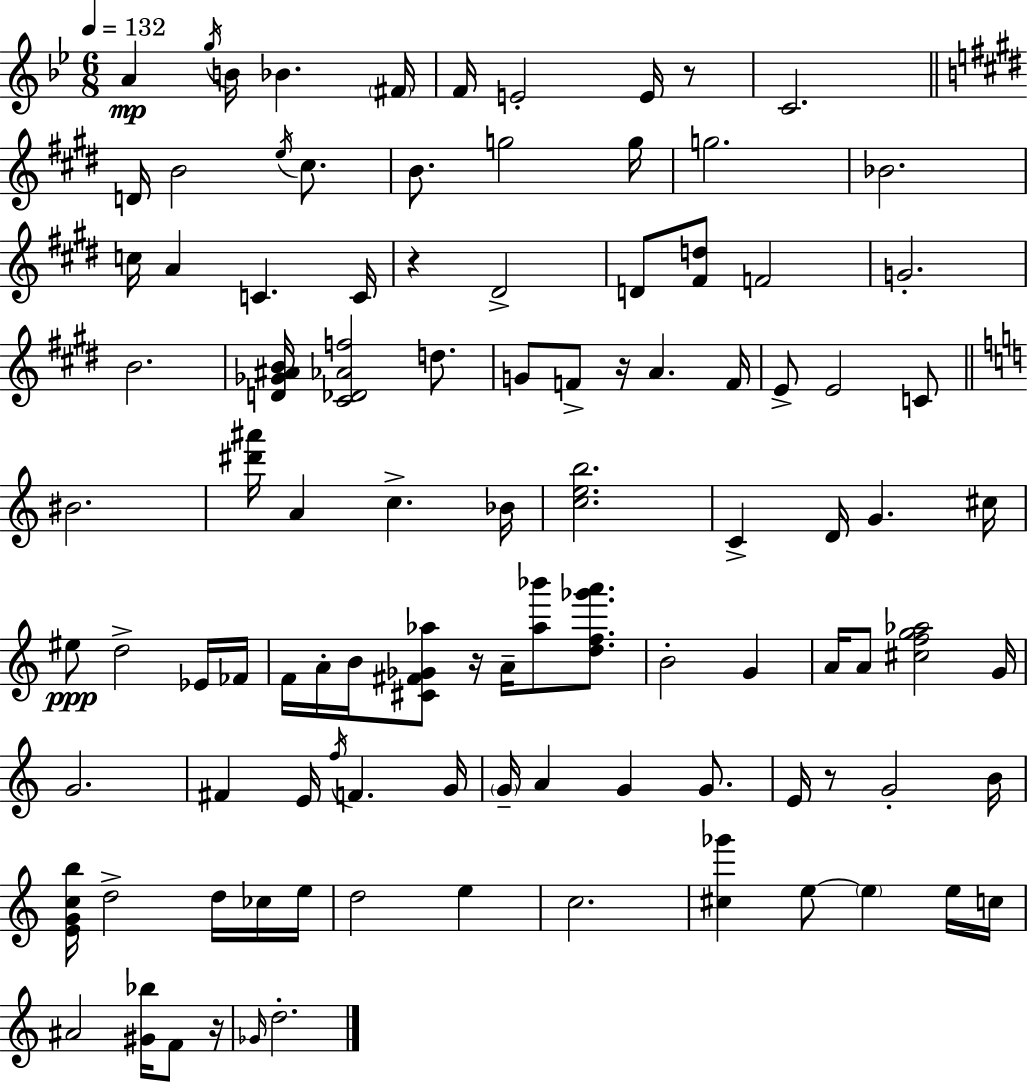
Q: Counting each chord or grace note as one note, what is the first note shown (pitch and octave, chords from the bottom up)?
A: A4